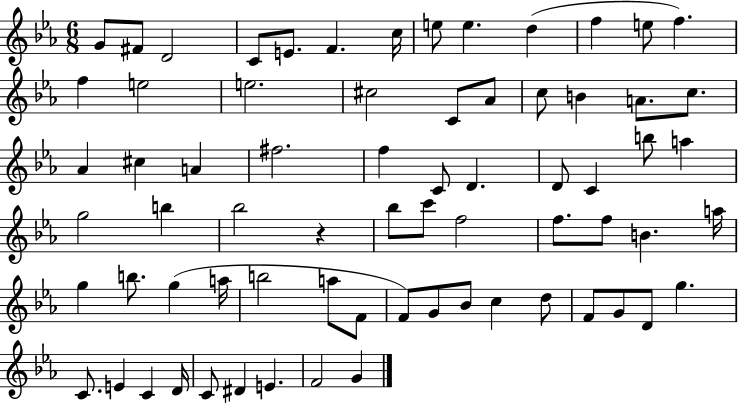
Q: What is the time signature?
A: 6/8